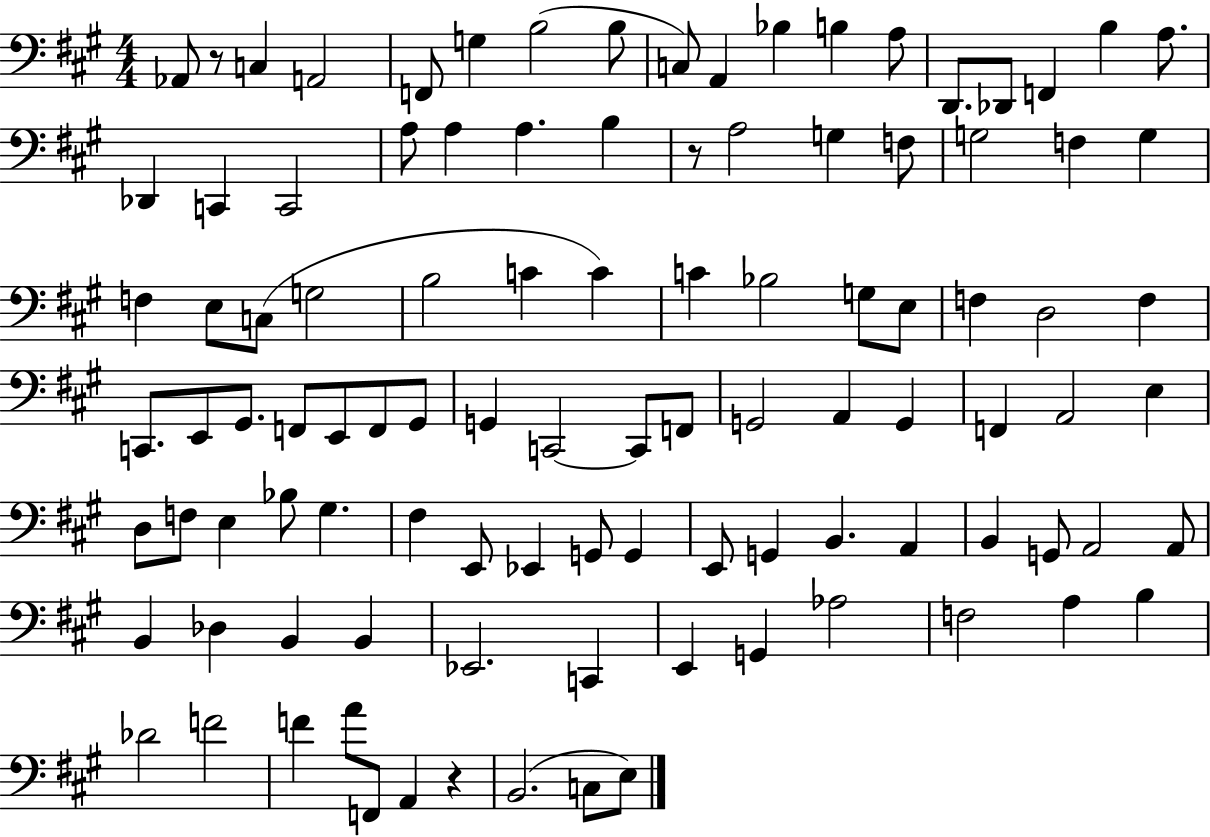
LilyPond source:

{
  \clef bass
  \numericTimeSignature
  \time 4/4
  \key a \major
  aes,8 r8 c4 a,2 | f,8 g4 b2( b8 | c8) a,4 bes4 b4 a8 | d,8. des,8 f,4 b4 a8. | \break des,4 c,4 c,2 | a8 a4 a4. b4 | r8 a2 g4 f8 | g2 f4 g4 | \break f4 e8 c8( g2 | b2 c'4 c'4) | c'4 bes2 g8 e8 | f4 d2 f4 | \break c,8. e,8 gis,8. f,8 e,8 f,8 gis,8 | g,4 c,2~ c,8 f,8 | g,2 a,4 g,4 | f,4 a,2 e4 | \break d8 f8 e4 bes8 gis4. | fis4 e,8 ees,4 g,8 g,4 | e,8 g,4 b,4. a,4 | b,4 g,8 a,2 a,8 | \break b,4 des4 b,4 b,4 | ees,2. c,4 | e,4 g,4 aes2 | f2 a4 b4 | \break des'2 f'2 | f'4 a'8 f,8 a,4 r4 | b,2.( c8 e8) | \bar "|."
}